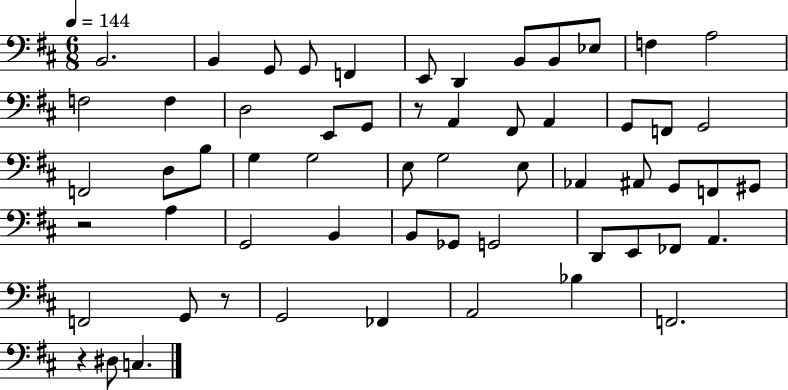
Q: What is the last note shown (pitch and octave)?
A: C3